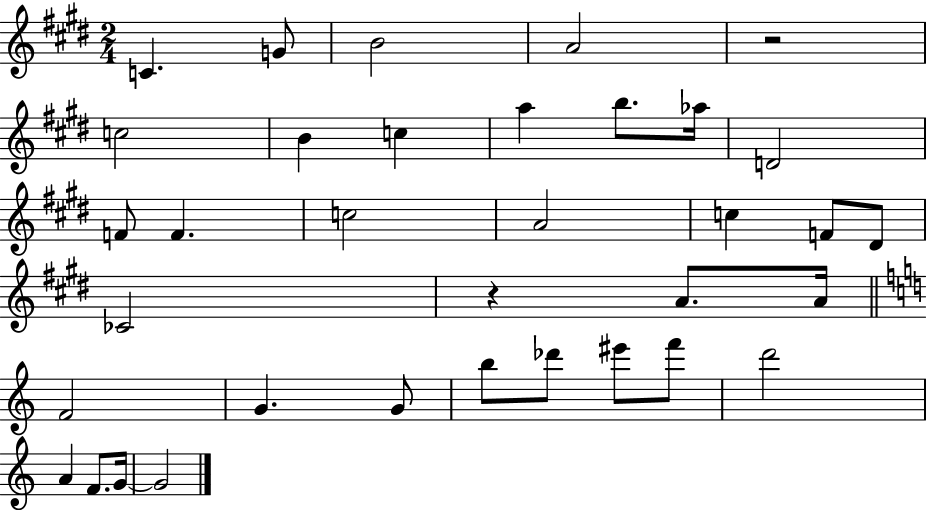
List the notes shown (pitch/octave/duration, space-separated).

C4/q. G4/e B4/h A4/h R/h C5/h B4/q C5/q A5/q B5/e. Ab5/s D4/h F4/e F4/q. C5/h A4/h C5/q F4/e D#4/e Cb4/h R/q A4/e. A4/s F4/h G4/q. G4/e B5/e Db6/e E#6/e F6/e D6/h A4/q F4/e. G4/s G4/h